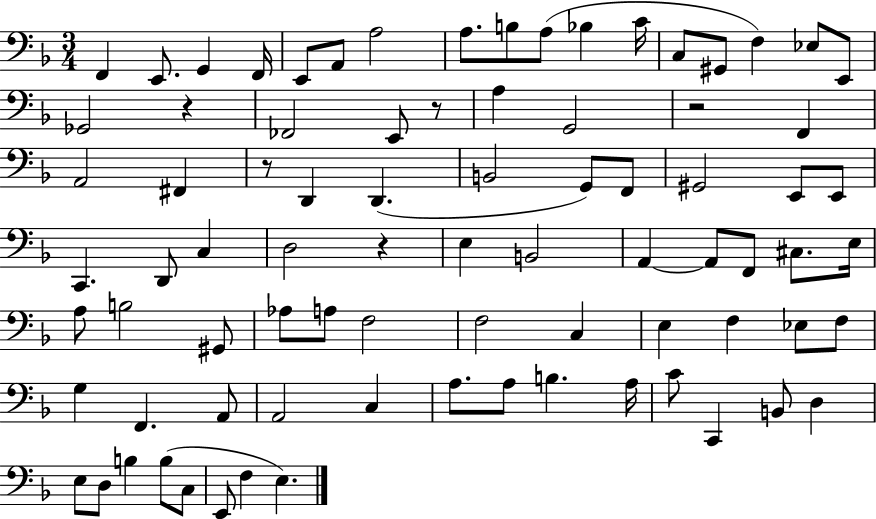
F2/q E2/e. G2/q F2/s E2/e A2/e A3/h A3/e. B3/e A3/e Bb3/q C4/s C3/e G#2/e F3/q Eb3/e E2/e Gb2/h R/q Fb2/h E2/e R/e A3/q G2/h R/h F2/q A2/h F#2/q R/e D2/q D2/q. B2/h G2/e F2/e G#2/h E2/e E2/e C2/q. D2/e C3/q D3/h R/q E3/q B2/h A2/q A2/e F2/e C#3/e. E3/s A3/e B3/h G#2/e Ab3/e A3/e F3/h F3/h C3/q E3/q F3/q Eb3/e F3/e G3/q F2/q. A2/e A2/h C3/q A3/e. A3/e B3/q. A3/s C4/e C2/q B2/e D3/q E3/e D3/e B3/q B3/e C3/e E2/e F3/q E3/q.